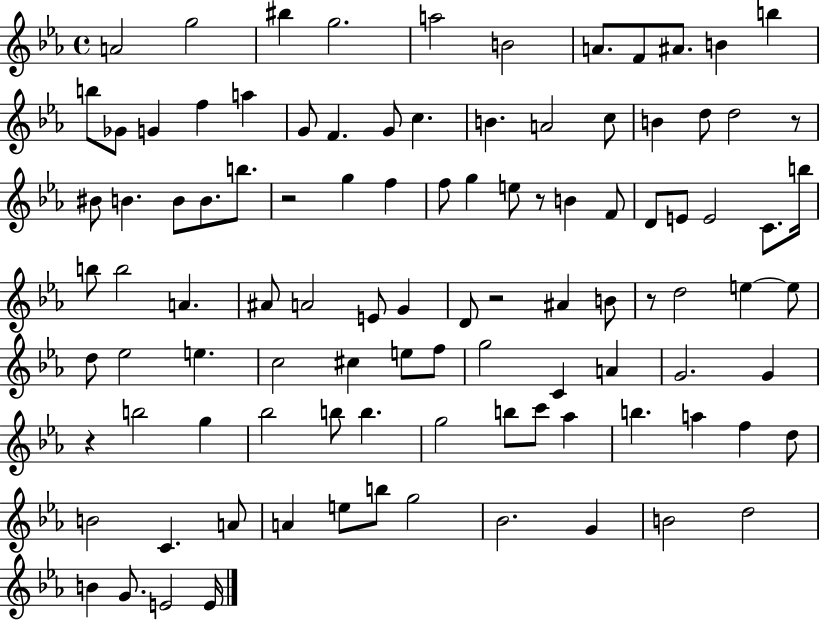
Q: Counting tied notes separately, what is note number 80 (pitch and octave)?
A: F5